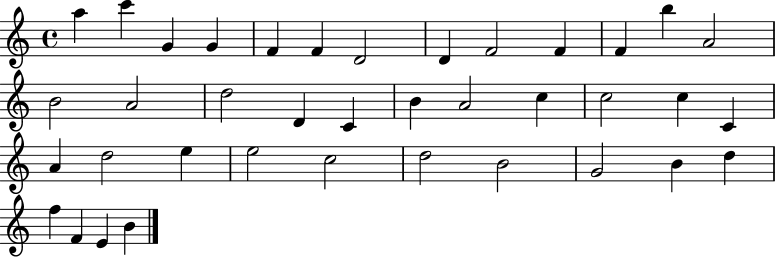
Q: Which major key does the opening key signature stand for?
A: C major